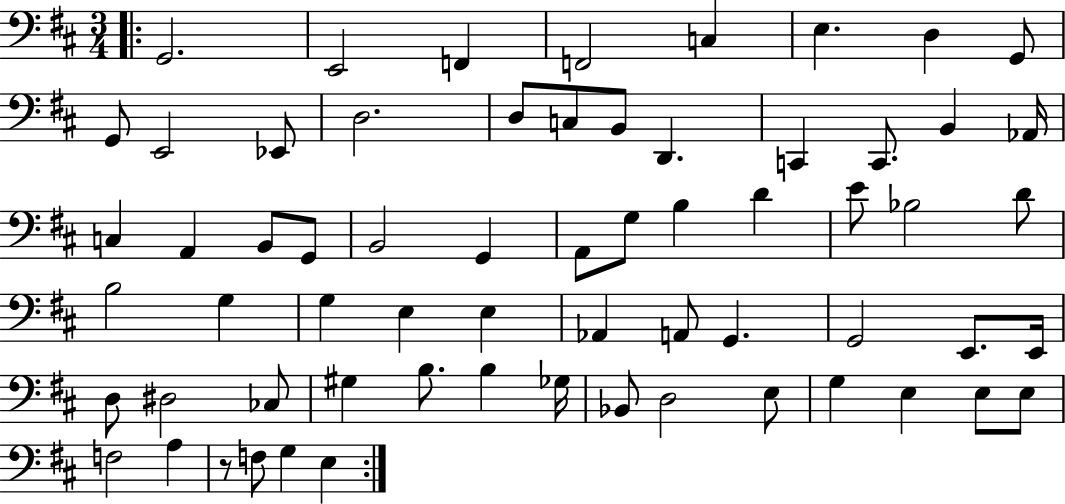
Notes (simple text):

G2/h. E2/h F2/q F2/h C3/q E3/q. D3/q G2/e G2/e E2/h Eb2/e D3/h. D3/e C3/e B2/e D2/q. C2/q C2/e. B2/q Ab2/s C3/q A2/q B2/e G2/e B2/h G2/q A2/e G3/e B3/q D4/q E4/e Bb3/h D4/e B3/h G3/q G3/q E3/q E3/q Ab2/q A2/e G2/q. G2/h E2/e. E2/s D3/e D#3/h Cb3/e G#3/q B3/e. B3/q Gb3/s Bb2/e D3/h E3/e G3/q E3/q E3/e E3/e F3/h A3/q R/e F3/e G3/q E3/q